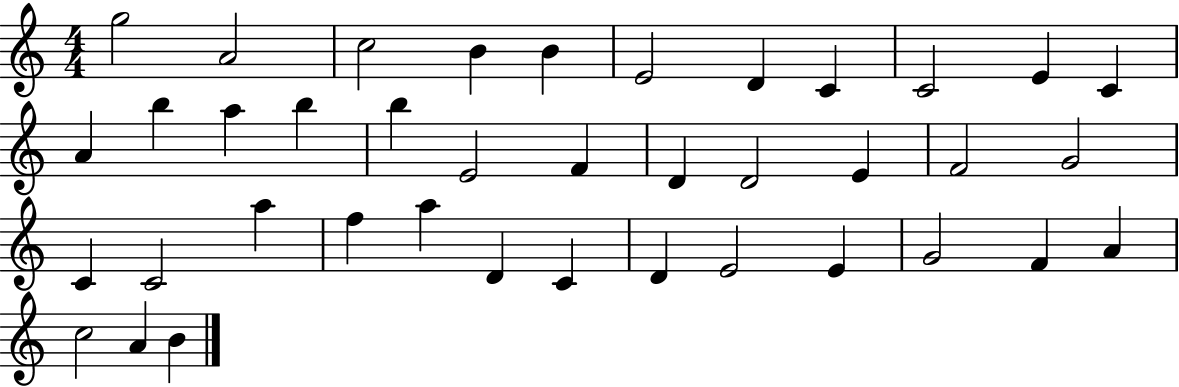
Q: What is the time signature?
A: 4/4